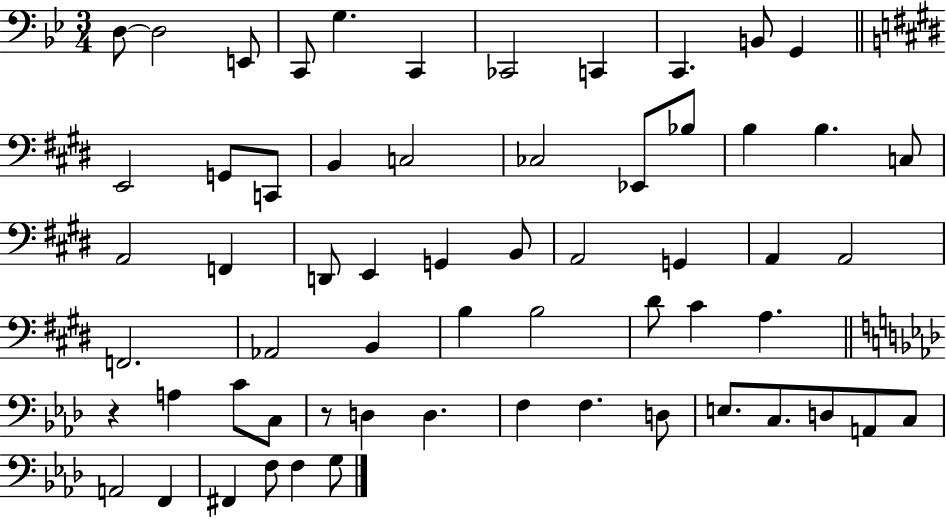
X:1
T:
M:3/4
L:1/8
K:Bb clef=bass
D,- D,4 =E,, | C,, G,3 C,,2 | _C,,4 =C,,2 | C,,3 =B,, G,,2 ||
K:E clef=bass
E,,4 =G,, =C,, | B,,2 =C,4 | _C,4 _E,, _B, | B,2 B,3 =C, |
A,,4 =F,,2 | =D,, E,,2 =G,,2 B,, | A,,4 =G,,2 | A,,2 A,,4 |
=F,,6 | _A,,4 B,,2 | B,2 B,4 | D C2 A,3 ||
K:Ab clef=bass
z2 =A,2 C C, | z =D,2 =D,3 | F,2 F,3 =D, | =E,3/2 C,3/2 =D, =A,, C, |
=A,,4 F,,2 | ^F,,2 =F, =F,2 G, |]